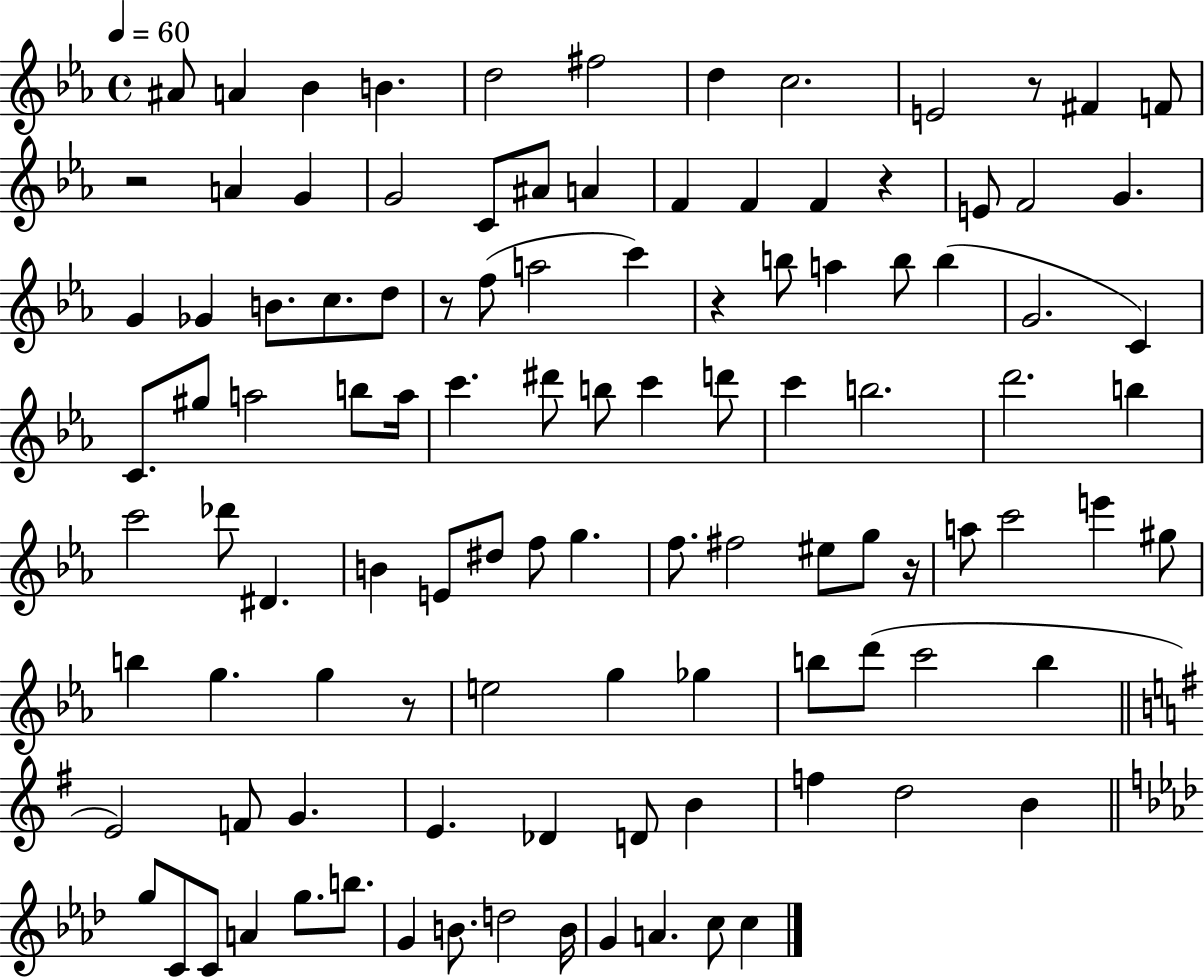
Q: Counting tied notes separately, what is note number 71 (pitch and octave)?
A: E5